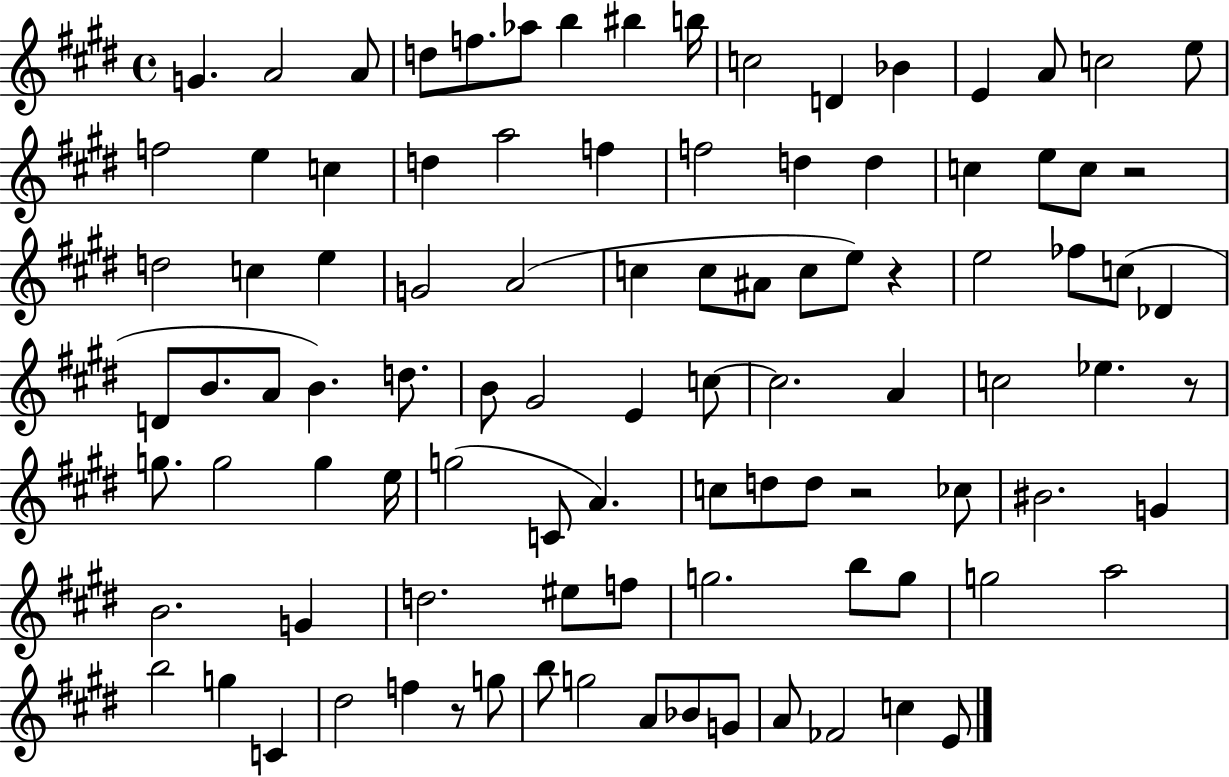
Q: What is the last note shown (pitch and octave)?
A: E4